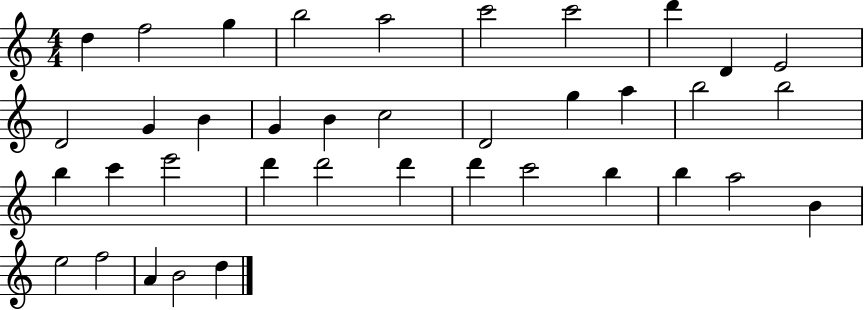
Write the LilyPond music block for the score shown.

{
  \clef treble
  \numericTimeSignature
  \time 4/4
  \key c \major
  d''4 f''2 g''4 | b''2 a''2 | c'''2 c'''2 | d'''4 d'4 e'2 | \break d'2 g'4 b'4 | g'4 b'4 c''2 | d'2 g''4 a''4 | b''2 b''2 | \break b''4 c'''4 e'''2 | d'''4 d'''2 d'''4 | d'''4 c'''2 b''4 | b''4 a''2 b'4 | \break e''2 f''2 | a'4 b'2 d''4 | \bar "|."
}